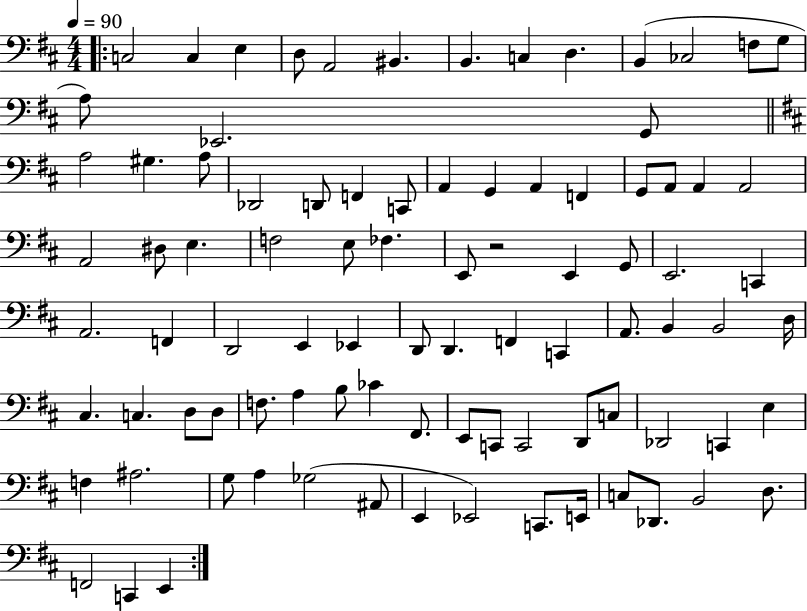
X:1
T:
M:4/4
L:1/8
Q:1/4=90
K:D clef=bass
|: =C,4 =C,2 E,2 | D, A,,4 ^B,,3 | B,,3 =C,2 D,3 | (B,,2 _C,4 =F, G, |
A,) _E,,6 G,, ||
K:D clef=bass
A,4 ^G,3 A, | _D,,4 =D,, =F,,2 =C,, | A,,2 G,,2 A,,2 =F,,2 | G,, A,, A,,2 A,,4 |
A,,4 ^D, E,3 | =F,4 E, _F,3 | E,, z4 E,,2 G,, | E,,6 =C,,2 |
A,,6 =F,,2 | D,,4 E,,2 _E,,2 | D,, D,,3 =F,,2 =C,,2 | A,,3/2 B,,2 B,,4 D,/2 |
C,3 =C,3 D, D, | =F,3/2 A,2 B, _C2 ^F,,3/2 | E,, =C,, =C,,4 D,, =C, | _D,,4 =C,,2 E,2 |
=F,2 ^A,6 | G, A,2 (_G,4 ^A,, | E,,2 _E,,4) =C,,3/2 =E,,/2 | =C, _D,,3/2 B,,4 =D,3/2 |
=F,,4 =C,,2 E,,2 :|